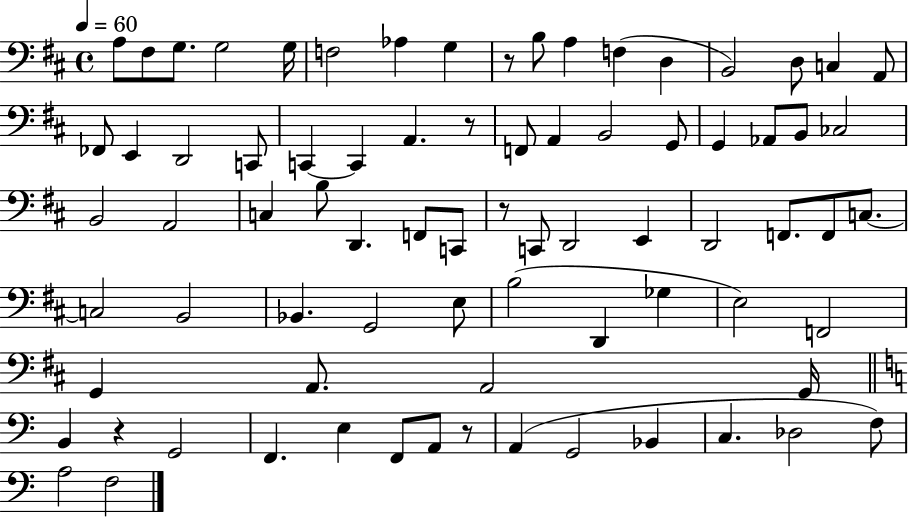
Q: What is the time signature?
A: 4/4